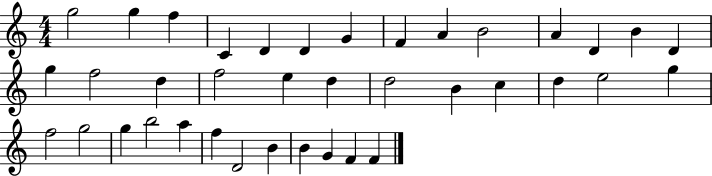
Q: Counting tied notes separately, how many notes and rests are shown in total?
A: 38